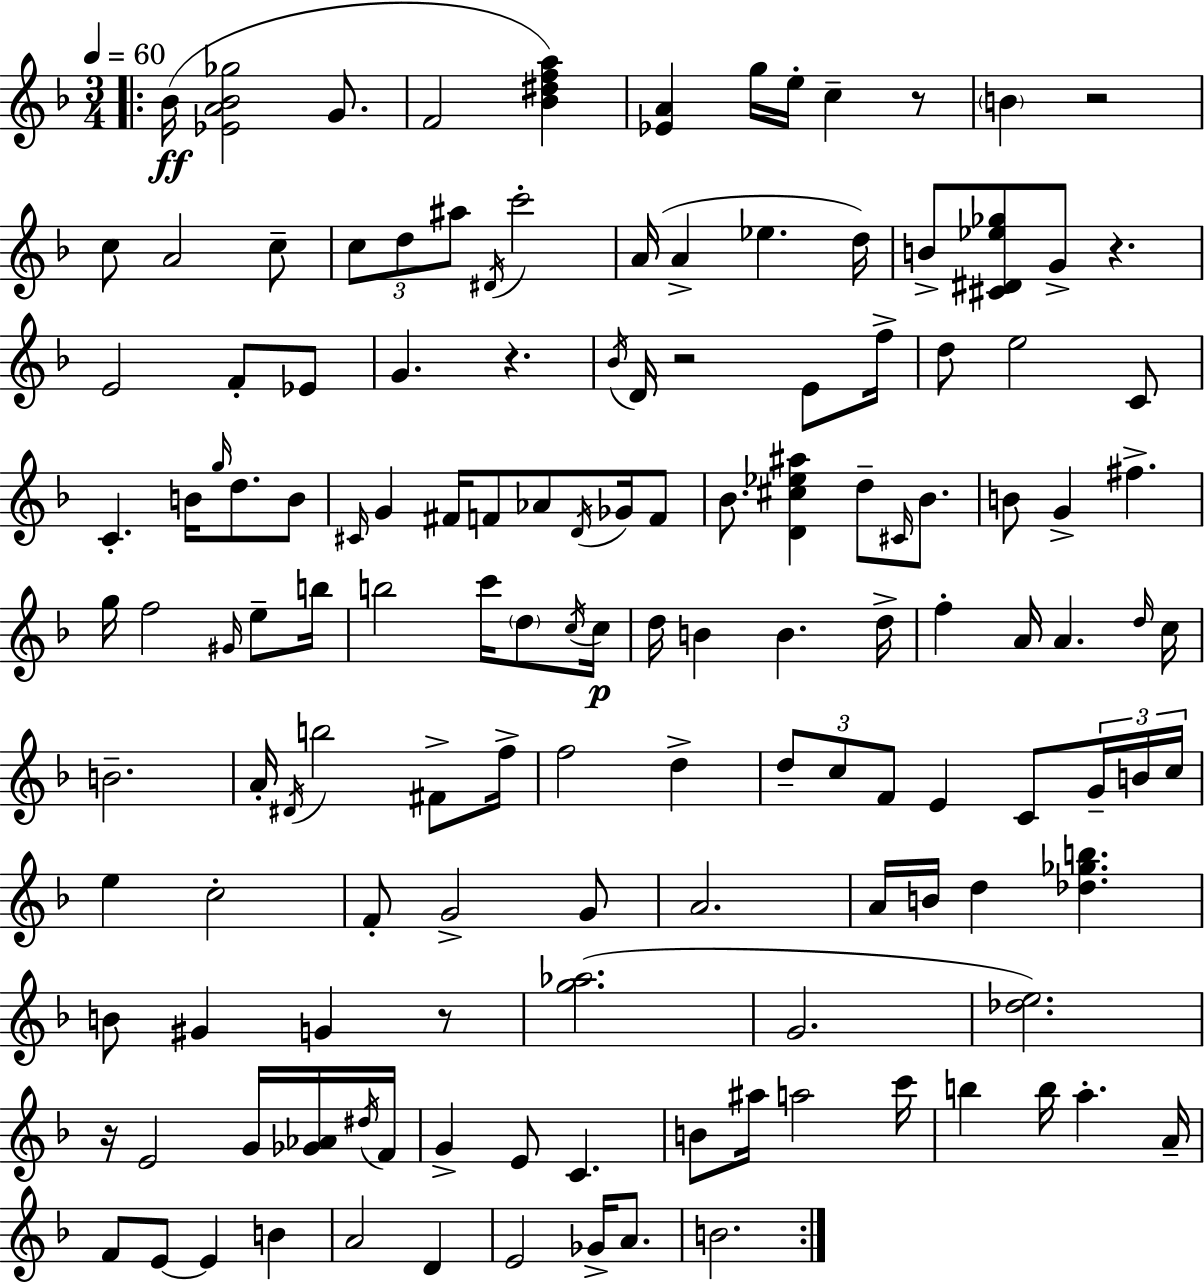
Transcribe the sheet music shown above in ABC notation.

X:1
T:
M:3/4
L:1/8
Q:1/4=60
K:F
|: (!ff!B/2 [_EAB_g]4 =G3/2 | F4 [B^dfa]2) | [_EA]2 g/2 .=e/2 !tenuto!c2 z | =B2 z4 |
c A4 !tenuto!c | (3c d ^a {/^D/2} .c'4 | (A/2 !accent!A2 _e3 d/2) | !accent!=B [^C^D_e_g] !accent!=G z3 |
E4 .F _E | G3 z3 | {/B/2} D/2 z4 E !accent!f/2 | d e4 C |
.C3 =B/2 {g/2} d3/2 =B | {^C/2} G2 ^F/2 =F _A {/D/2} _G/2 =F | B3/2 [D^c_e^a]2 !tenuto!d {^C/2} B3/2 | =B !accent!G2 !accent!^f3 |
g/2 f4 {^G/2} !tenuto!e =b/2 | =b4 c'/2 d {/c/2} !p!c/2 | d/2 =B2 =B3 !accent!d/2 | .f2 A/2 A3 {d/2} c/2 |
!tenuto!=B6 | .A/2 {/^D/2} =b4 !accent!^F !accent!=f/2 | f4 !accent!d2 | (3!tenuto!d c F E2 C (3!tenuto!G/2 =B/2 c/2 |
e2 .c4 | .F !accent!G4 G | A6 | A/2 =B/2 d2 [_d_g=b]3 |
=B ^G2 =G2 z | ([g_a]6 | G6 | [_de]6) |
z/2 E4 G/2 [_G_A]/2 {/^d/2} F/2 | !accent!G2 E C3 | =B ^a/2 =a4 c'/2 | =b2 =b/2 .a3 !tenuto!A/2 |
F E- E2 =B2 | A4 D2 | E4 !accent!_G/2 A3/2 | =B6 :|